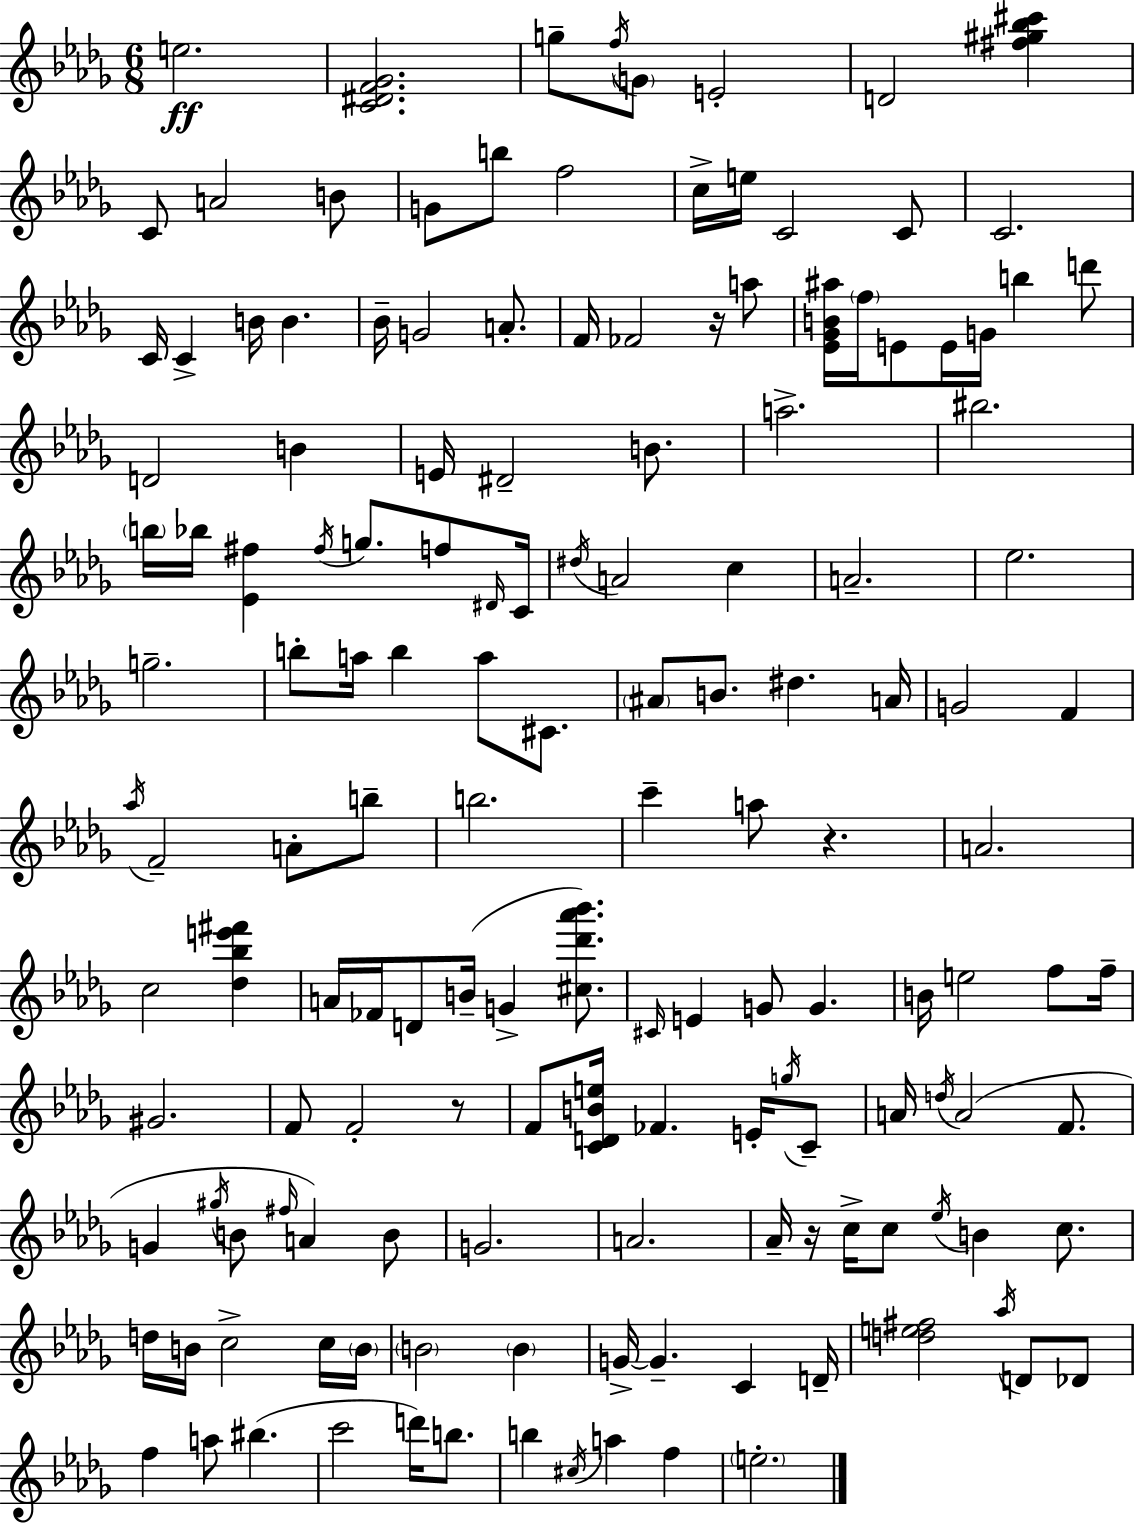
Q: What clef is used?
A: treble